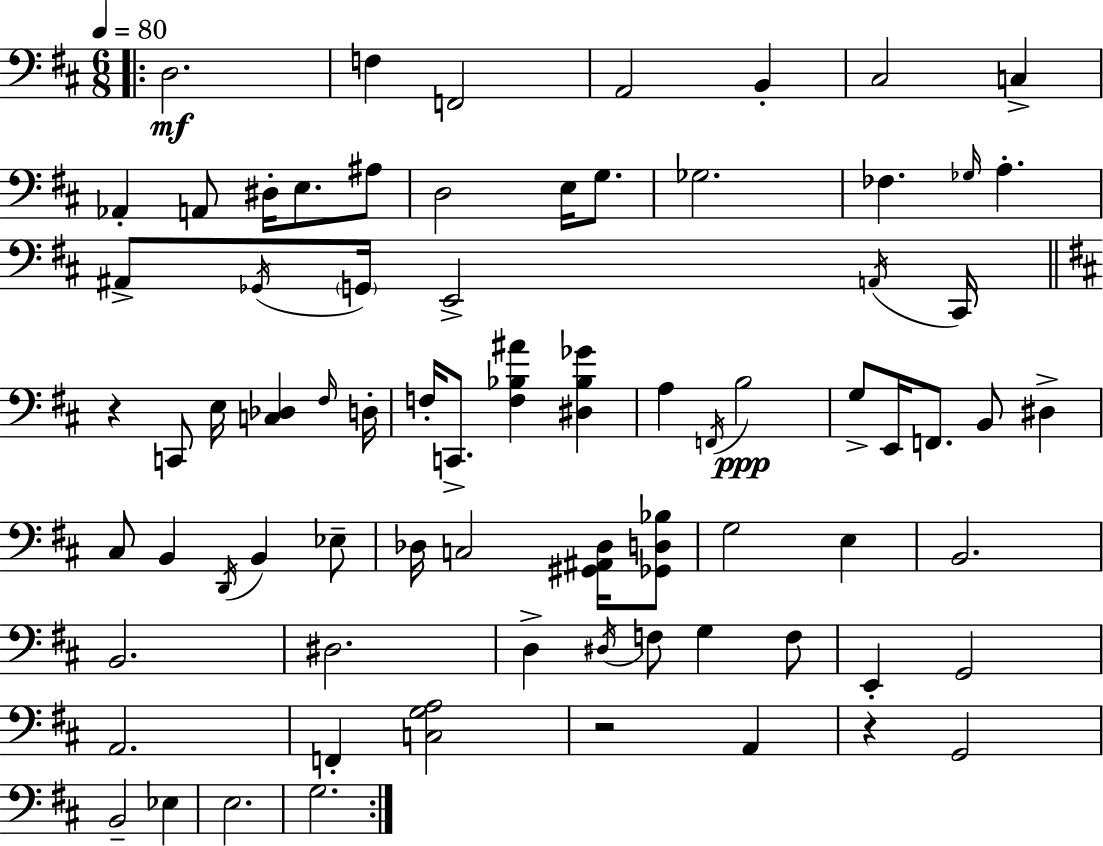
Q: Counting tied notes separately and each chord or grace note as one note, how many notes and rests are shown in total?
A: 75